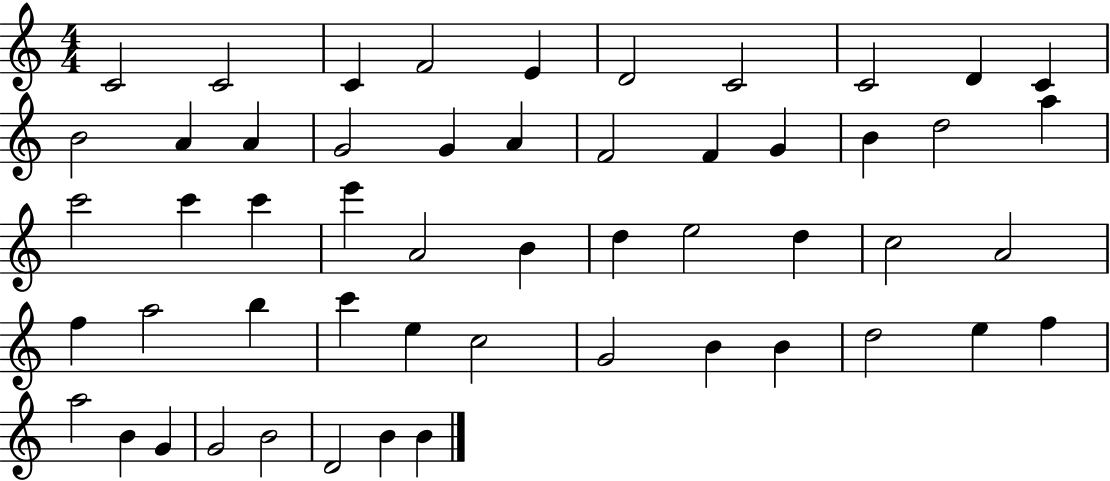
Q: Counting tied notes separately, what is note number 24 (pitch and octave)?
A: C6